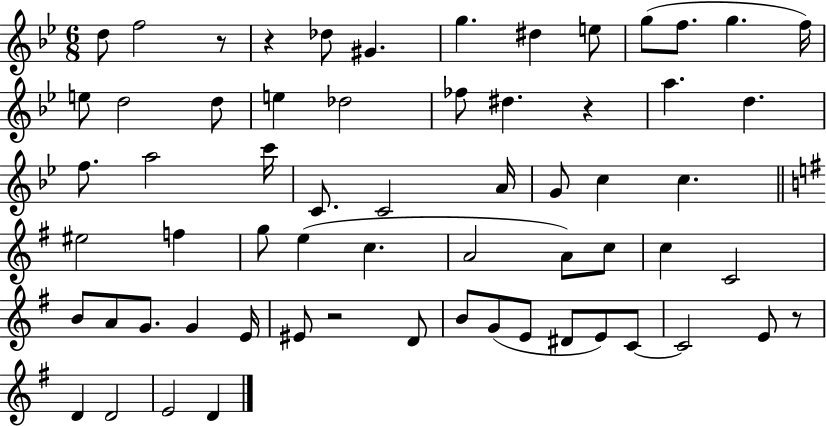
X:1
T:
M:6/8
L:1/8
K:Bb
d f4 z | z2 _d ^G3 | g3 ^d2 =e | (g f3/2 g3 f/2) |
=e d4 d | =e2 _d4 | _f ^d3 z2 | a3 d3 |
f3/2 a4 c'/2 | C3/2 C4 A/2 | G c2 c3 ||
K:G
^e4 =f2 | g (e2 c3 | A4 A) c | c2 C4 |
B A G3/2 G2 E/2 | ^E z4 D | B (G E ^D E) C- | C4 E z |
D2 D4 | E4 D2 |]